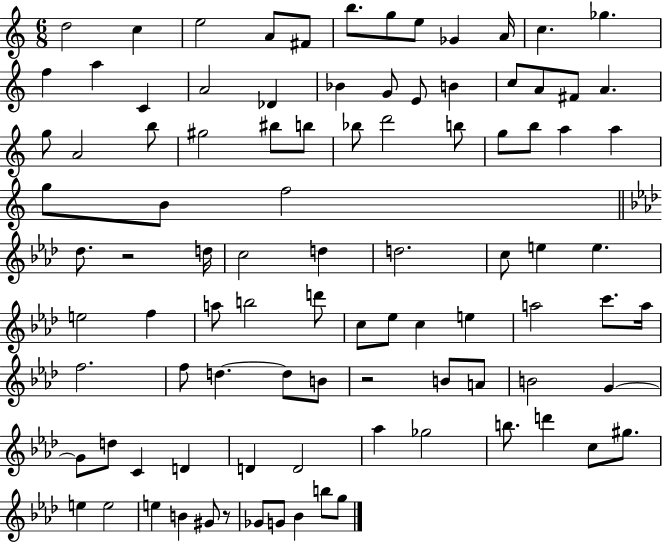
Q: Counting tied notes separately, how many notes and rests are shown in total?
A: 95